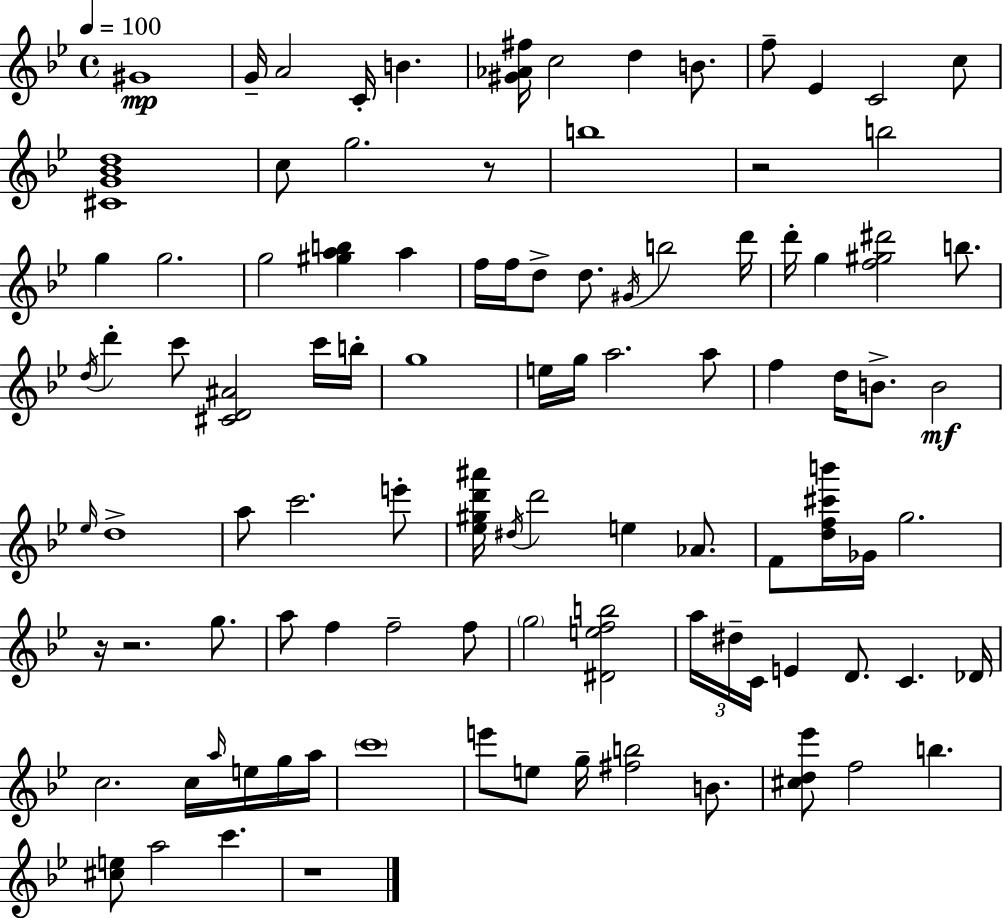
{
  \clef treble
  \time 4/4
  \defaultTimeSignature
  \key bes \major
  \tempo 4 = 100
  gis'1\mp | g'16-- a'2 c'16-. b'4. | <gis' aes' fis''>16 c''2 d''4 b'8. | f''8-- ees'4 c'2 c''8 | \break <cis' g' bes' d''>1 | c''8 g''2. r8 | b''1 | r2 b''2 | \break g''4 g''2. | g''2 <gis'' a'' b''>4 a''4 | f''16 f''16 d''8-> d''8. \acciaccatura { gis'16 } b''2 d'''16 | d'''16-. g''4 <f'' gis'' dis'''>2 b''8. | \break \acciaccatura { d''16 } d'''4-. c'''8 <cis' d' ais'>2 c'''16 b''16-. | g''1 | e''16 g''16 a''2. a''8 | f''4 d''16 b'8.-> b'2\mf | \break \grace { ees''16 } d''1-> | a''8 c'''2. e'''8-. | <ees'' gis'' d''' ais'''>16 \acciaccatura { dis''16 } d'''2 e''4 aes'8. | f'8 <d'' f'' cis''' b'''>16 ges'16 g''2. | \break r16 r2. g''8. | a''8 f''4 f''2-- f''8 | \parenthesize g''2 <dis' e'' f'' b''>2 | \tuplet 3/2 { a''16 dis''16-- c'16 } e'4 d'8. c'4. des'16 | \break c''2. c''16 \grace { a''16 } e''16 g''16 a''16 | \parenthesize c'''1 | e'''8 e''8 g''16-- <fis'' b''>2 b'8. | <cis'' d'' ees'''>8 f''2 b''4. | \break <cis'' e''>8 a''2 c'''4. | r1 | \bar "|."
}